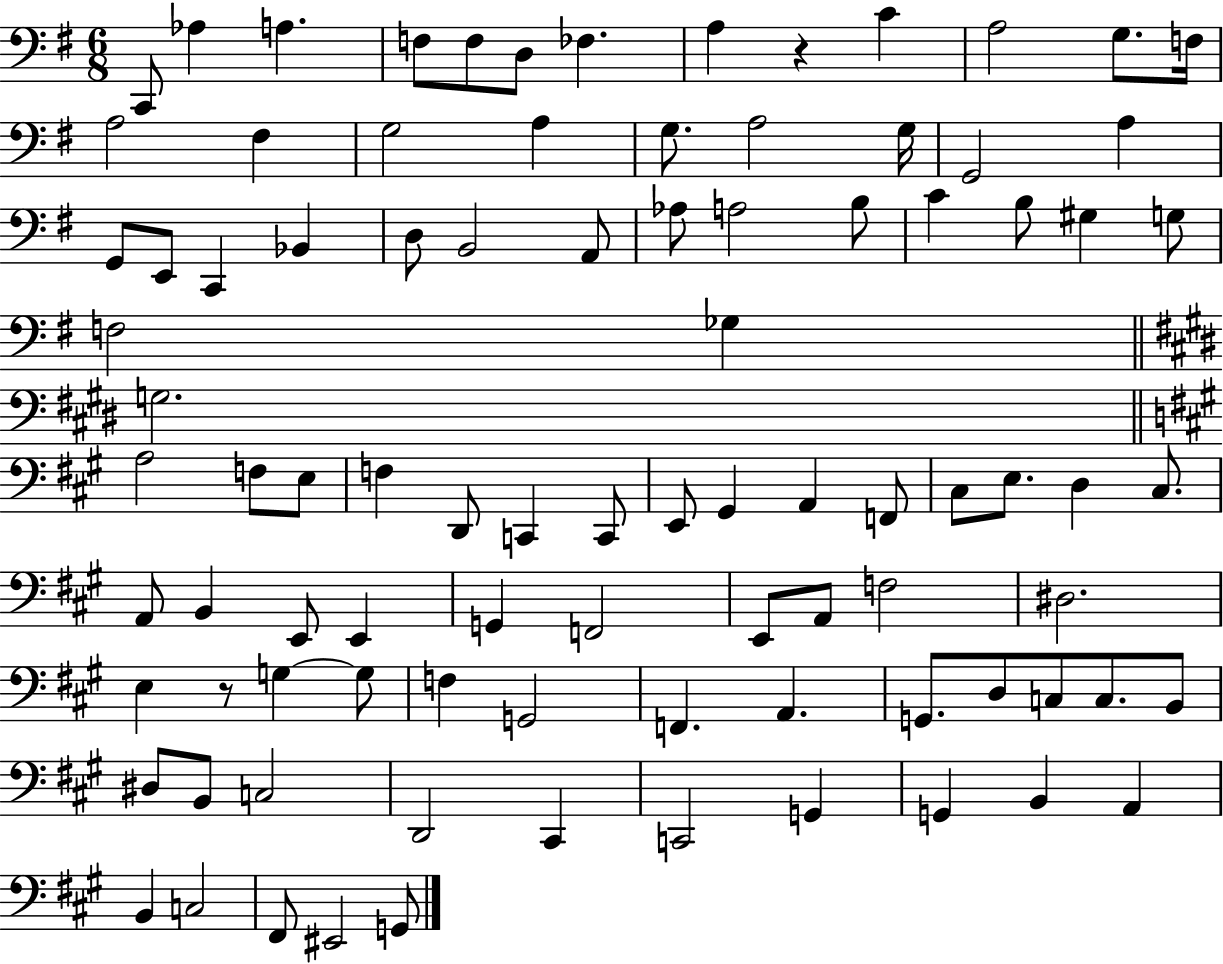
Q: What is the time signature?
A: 6/8